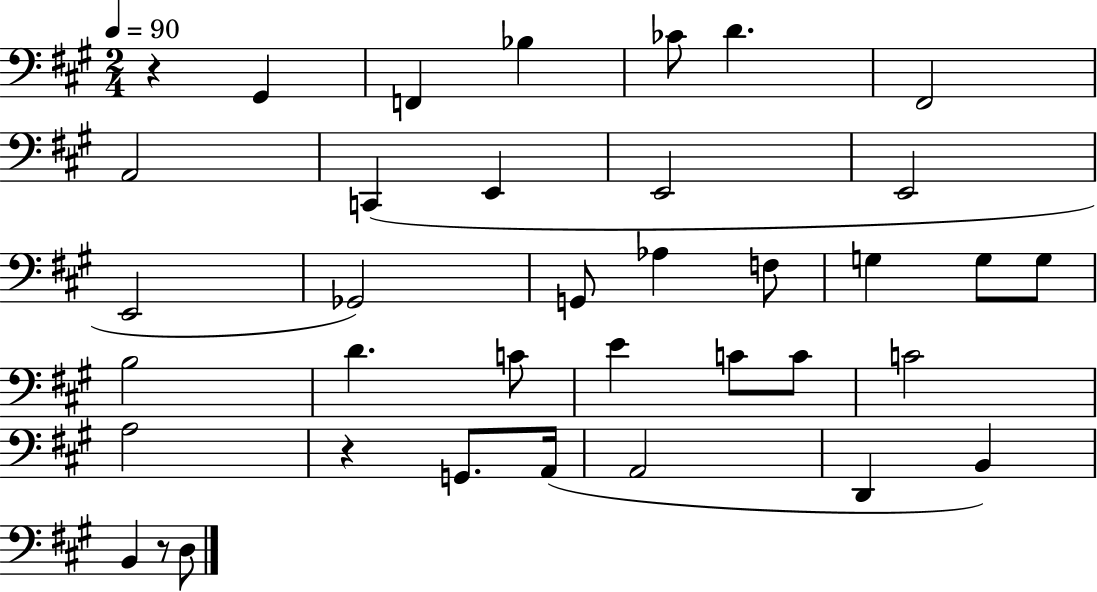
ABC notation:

X:1
T:
M:2/4
L:1/8
Q:1/4=90
K:A clef=bass
z2 G,,2 | =F,,2 _B,2 | _C D3 | F,,4 |
A,,4 | (=C,,2 E,,2 | E,,4 | E,,4 |
E,,4 | _G,,4) | =G,, _A,2 =F, | =G,2 =G, =G, |
B,4 | D3 =C | E2 =C =C | =C4 |
A,4 | z2 =G,,3/2 (A,,/2 | A,,4 | D,,2 B,,2) |
B,,2 z D, |]